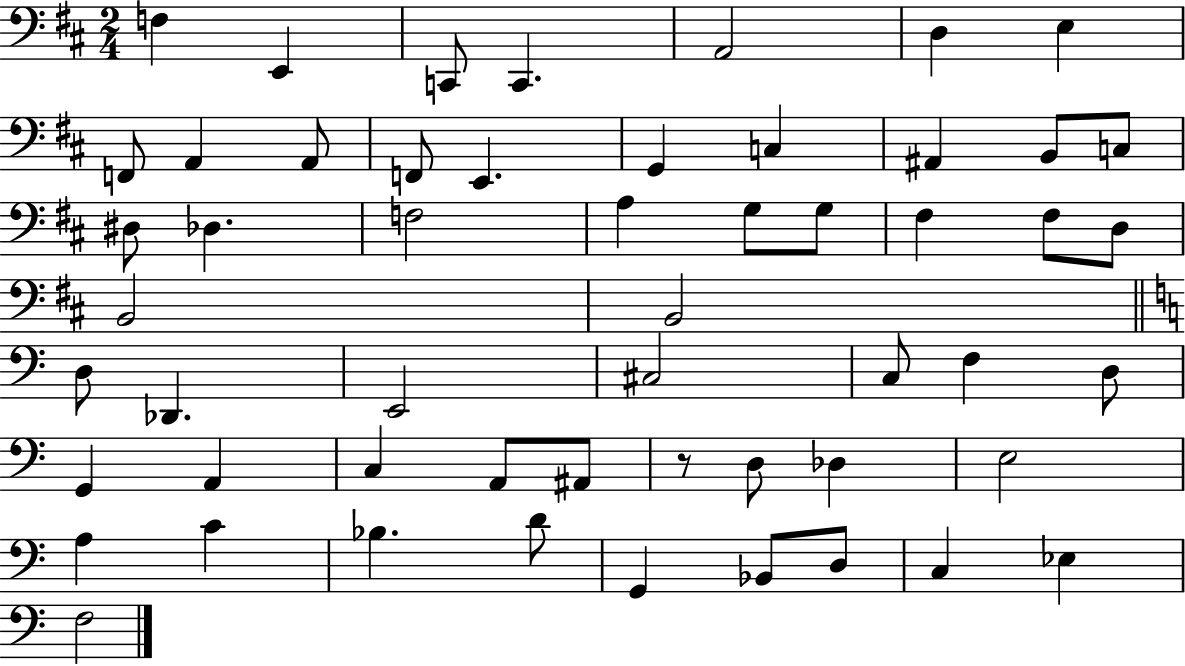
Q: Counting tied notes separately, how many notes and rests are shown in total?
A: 54